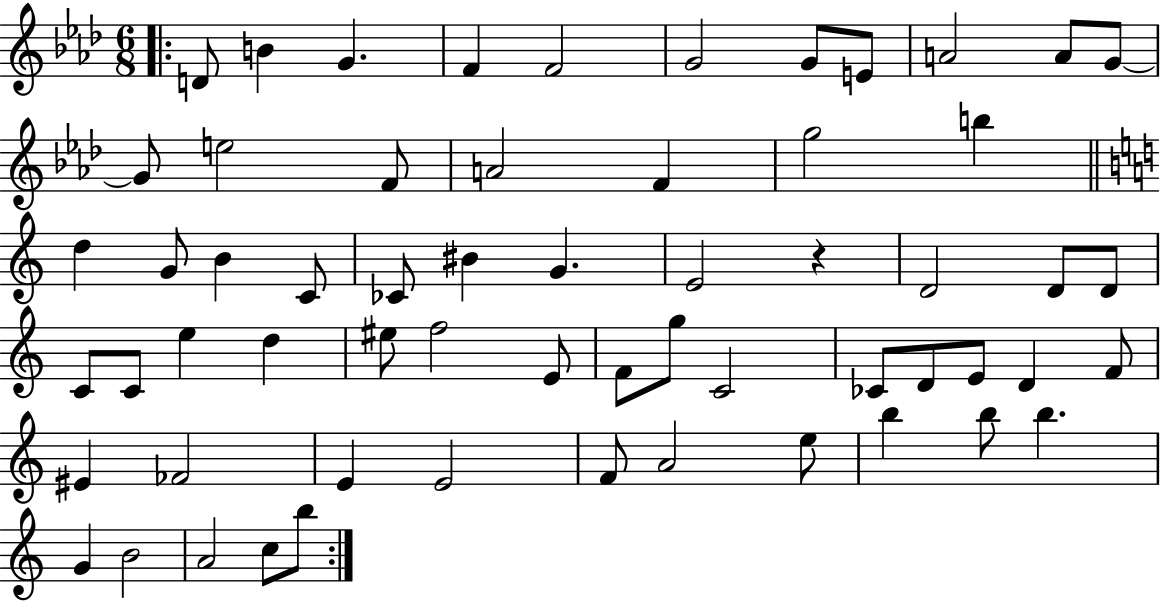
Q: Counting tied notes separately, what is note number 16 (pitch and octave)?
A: F4